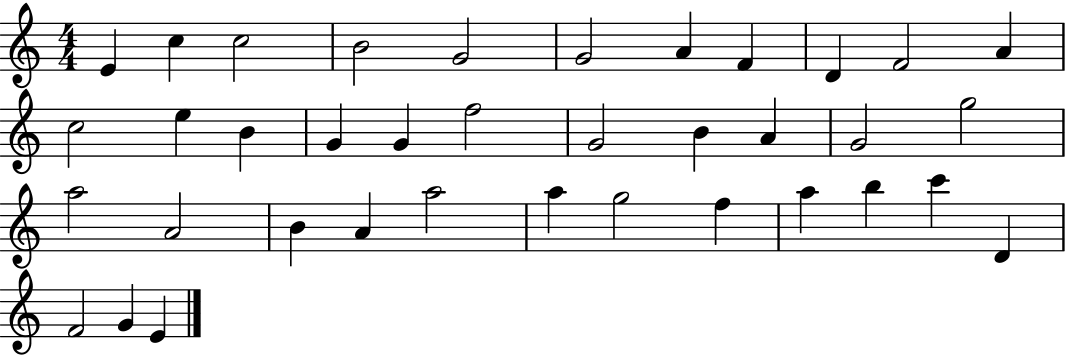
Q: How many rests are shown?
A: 0